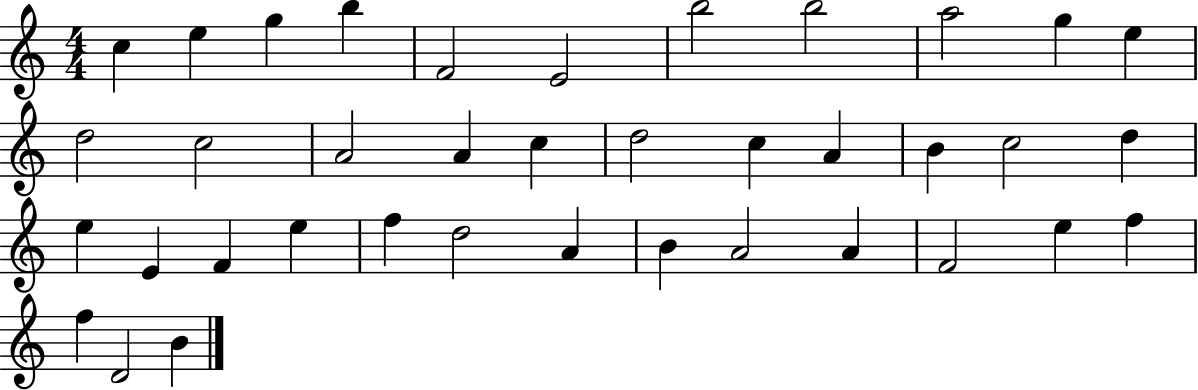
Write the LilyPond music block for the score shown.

{
  \clef treble
  \numericTimeSignature
  \time 4/4
  \key c \major
  c''4 e''4 g''4 b''4 | f'2 e'2 | b''2 b''2 | a''2 g''4 e''4 | \break d''2 c''2 | a'2 a'4 c''4 | d''2 c''4 a'4 | b'4 c''2 d''4 | \break e''4 e'4 f'4 e''4 | f''4 d''2 a'4 | b'4 a'2 a'4 | f'2 e''4 f''4 | \break f''4 d'2 b'4 | \bar "|."
}